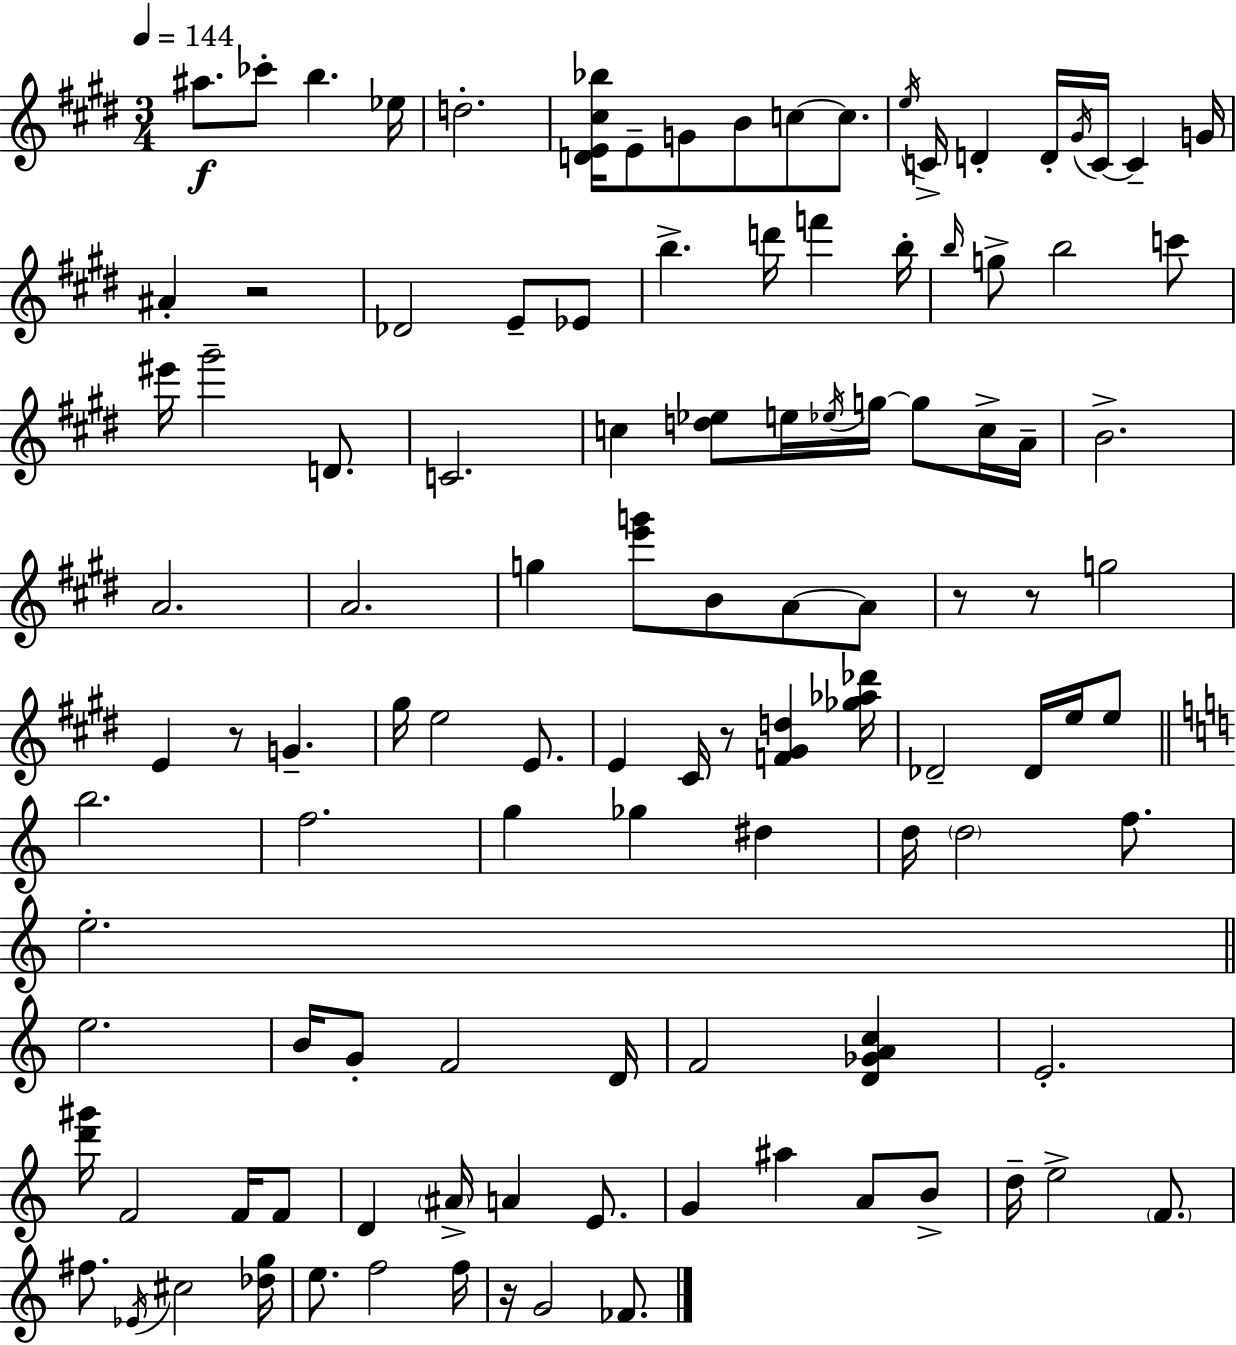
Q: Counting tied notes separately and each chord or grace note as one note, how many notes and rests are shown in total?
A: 112